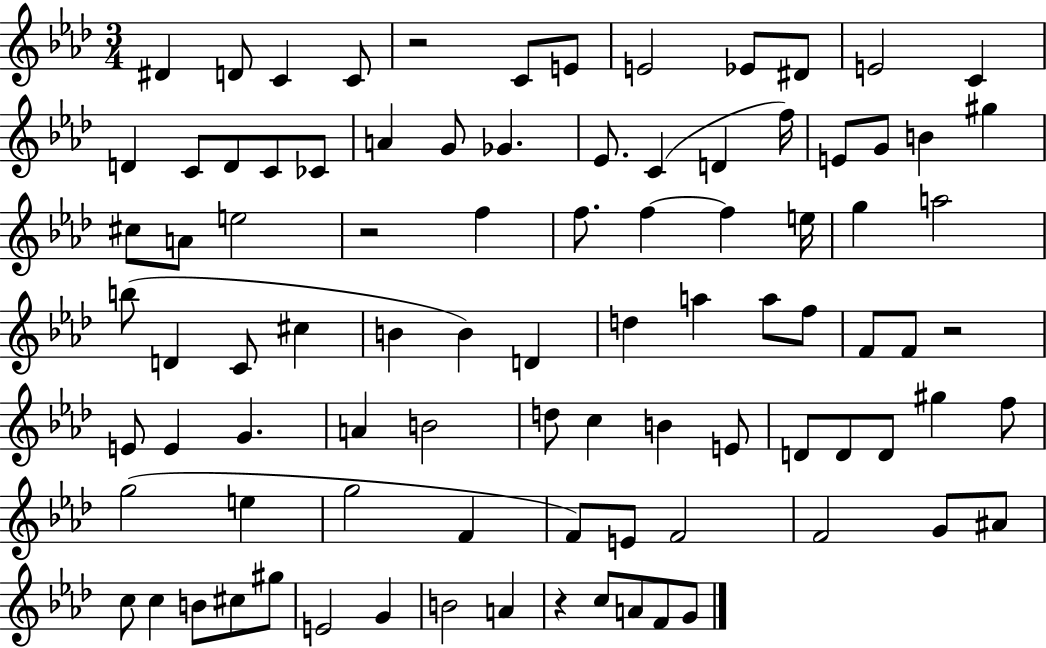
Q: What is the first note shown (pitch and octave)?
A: D#4